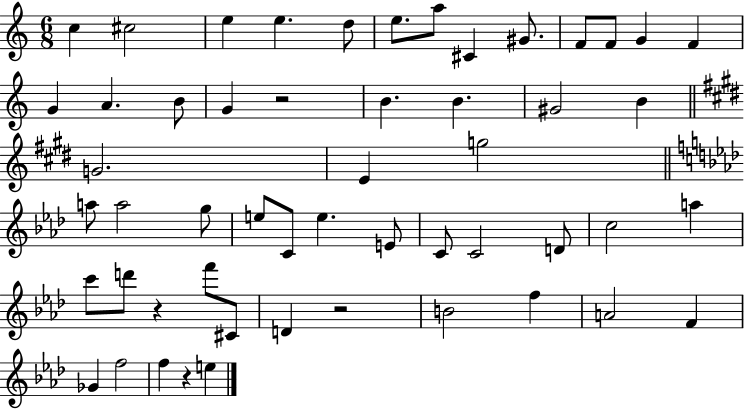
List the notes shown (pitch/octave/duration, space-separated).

C5/q C#5/h E5/q E5/q. D5/e E5/e. A5/e C#4/q G#4/e. F4/e F4/e G4/q F4/q G4/q A4/q. B4/e G4/q R/h B4/q. B4/q. G#4/h B4/q G4/h. E4/q G5/h A5/e A5/h G5/e E5/e C4/e E5/q. E4/e C4/e C4/h D4/e C5/h A5/q C6/e D6/e R/q F6/e C#4/e D4/q R/h B4/h F5/q A4/h F4/q Gb4/q F5/h F5/q R/q E5/q